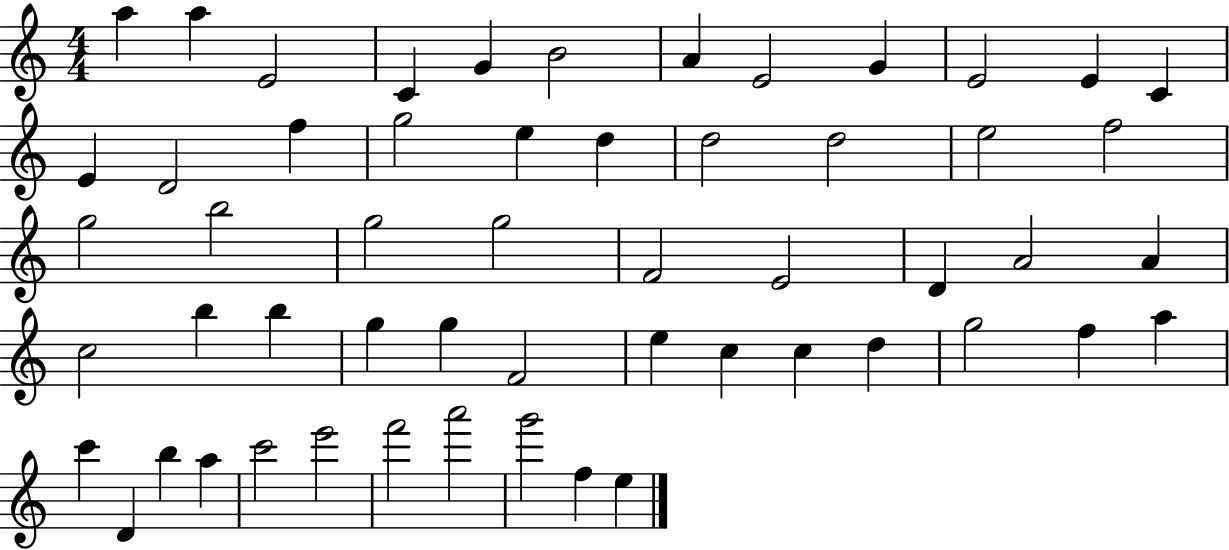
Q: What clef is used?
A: treble